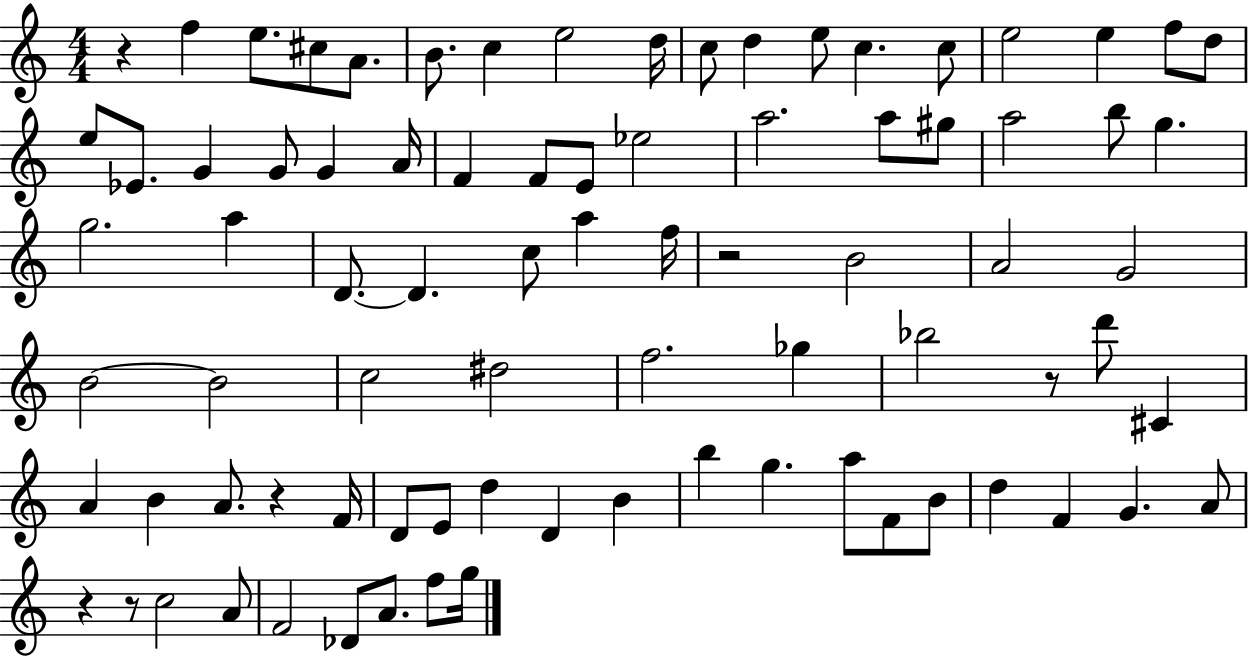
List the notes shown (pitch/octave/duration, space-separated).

R/q F5/q E5/e. C#5/e A4/e. B4/e. C5/q E5/h D5/s C5/e D5/q E5/e C5/q. C5/e E5/h E5/q F5/e D5/e E5/e Eb4/e. G4/q G4/e G4/q A4/s F4/q F4/e E4/e Eb5/h A5/h. A5/e G#5/e A5/h B5/e G5/q. G5/h. A5/q D4/e. D4/q. C5/e A5/q F5/s R/h B4/h A4/h G4/h B4/h B4/h C5/h D#5/h F5/h. Gb5/q Bb5/h R/e D6/e C#4/q A4/q B4/q A4/e. R/q F4/s D4/e E4/e D5/q D4/q B4/q B5/q G5/q. A5/e F4/e B4/e D5/q F4/q G4/q. A4/e R/q R/e C5/h A4/e F4/h Db4/e A4/e. F5/e G5/s